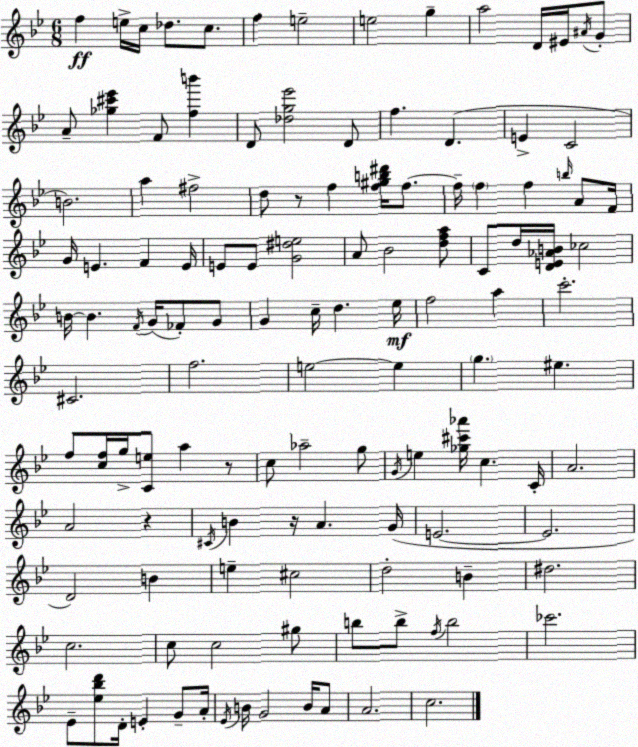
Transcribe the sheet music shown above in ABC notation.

X:1
T:
M:6/8
L:1/8
K:Gm
!ff!f2 !accent!=e/2 c/2 _d3/2 c3/2 | f2 !tenuto!=e4 | =e4 !tenuto!g2 | a4 D/2 ^E/2 {/^A/2} .G |
!tenuto!A [_g^c'e']2 F [f=b']2 | D [_dge']4 =D | f3 (D3 | !accent!=E2 C4 |
=B6) | a2 !accent!^f4 | d z f2 [f^g=b^d']/2 f3/2- | !tenuto!f/2 f2 f2 {=b/2} A F/2 |
G/2 =E3 F2 =E/2 | =E =E [G^d=e]4 | A B4 [dfa] | C d/2 [D=E_A=B]/2 _c4 |
=B/2- =B3 {/F/2} (G/2 ._F) G | G2 !tenuto!c/2 d3 !mf!e/2 | f4 a2 | .c'6 |
^C6 | f6 | =e4- =e2 | g3 ^e3 |
f [cf]/2 !accent!g/2 [C=e] a2 z | c !tenuto!_a4 g | {/G/2} =e2 [_g^c'_a']/2 =c3 .=C/2 | A6 |
A4 z2 | {/^C/2} =B2 z/2 A3 (G/2 | =E6- | =E6 |
D4) =B2 | !tenuto!=e2 ^c4 | .d4 !tenuto!=B2 | ^d6 |
c6 | c c4 ^g | =b !accent!=b {/f/2} =b4 | _c'6 |
!tenuto!E [ebd'] .D/2 .=E2 !tenuto!G .A/2 | {/E/2} =B/2 G4 =B/2 A | A6 | c6 |]